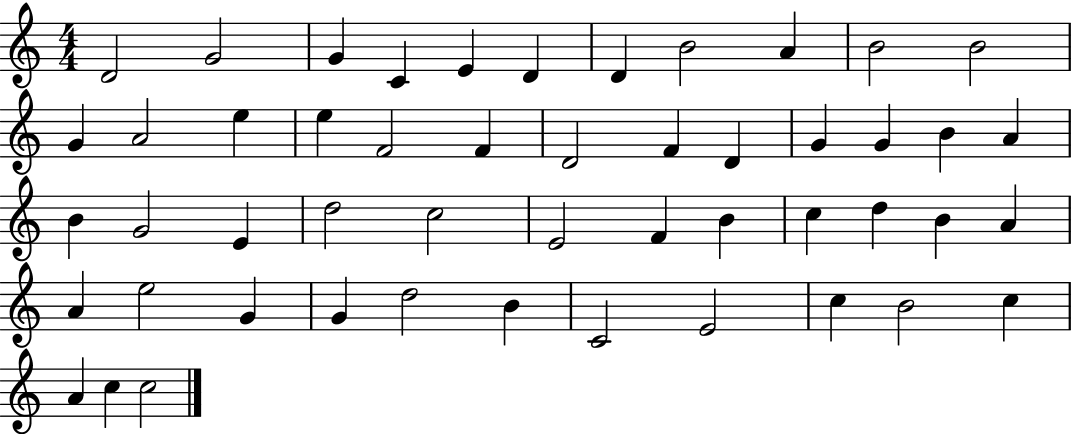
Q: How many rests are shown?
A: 0